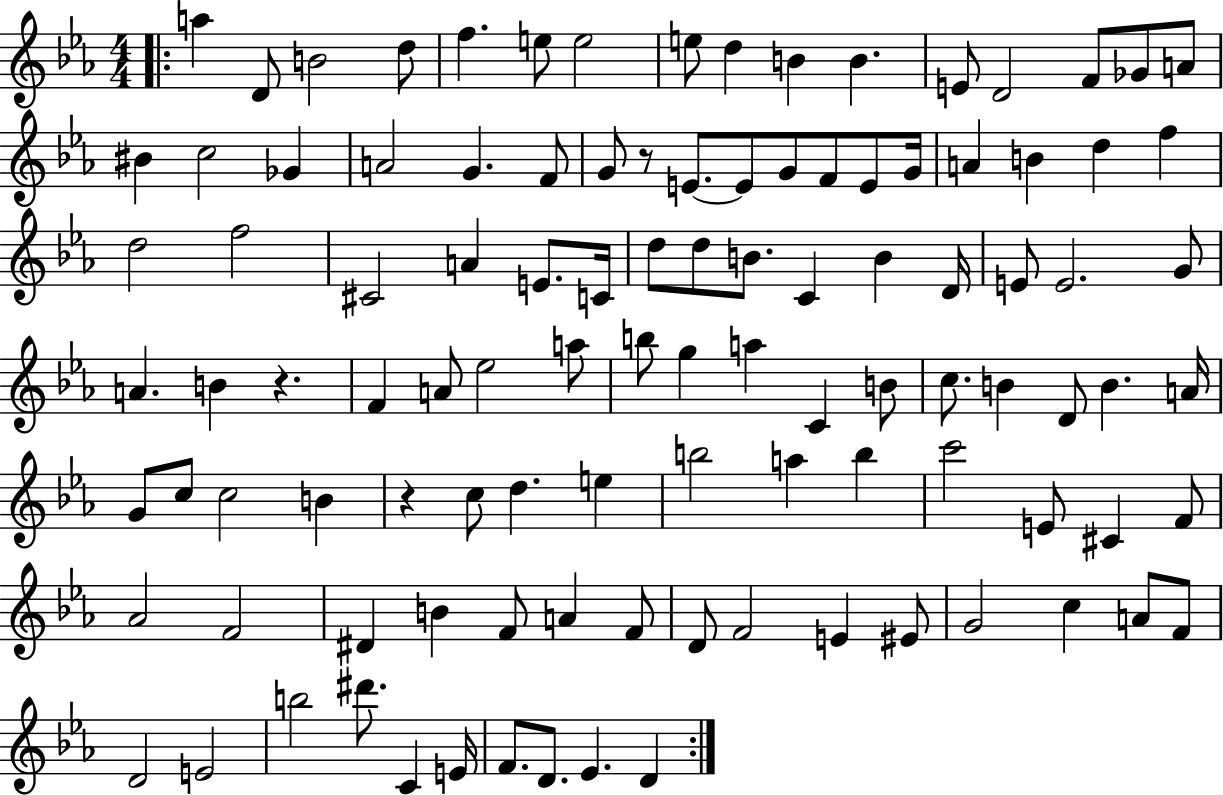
{
  \clef treble
  \numericTimeSignature
  \time 4/4
  \key ees \major
  \repeat volta 2 { \bar ".|:" a''4 d'8 b'2 d''8 | f''4. e''8 e''2 | e''8 d''4 b'4 b'4. | e'8 d'2 f'8 ges'8 a'8 | \break bis'4 c''2 ges'4 | a'2 g'4. f'8 | g'8 r8 e'8.~ e'8 g'8 f'8 e'8 g'16 | a'4 b'4 d''4 f''4 | \break d''2 f''2 | cis'2 a'4 e'8. c'16 | d''8 d''8 b'8. c'4 b'4 d'16 | e'8 e'2. g'8 | \break a'4. b'4 r4. | f'4 a'8 ees''2 a''8 | b''8 g''4 a''4 c'4 b'8 | c''8. b'4 d'8 b'4. a'16 | \break g'8 c''8 c''2 b'4 | r4 c''8 d''4. e''4 | b''2 a''4 b''4 | c'''2 e'8 cis'4 f'8 | \break aes'2 f'2 | dis'4 b'4 f'8 a'4 f'8 | d'8 f'2 e'4 eis'8 | g'2 c''4 a'8 f'8 | \break d'2 e'2 | b''2 dis'''8. c'4 e'16 | f'8. d'8. ees'4. d'4 | }
}